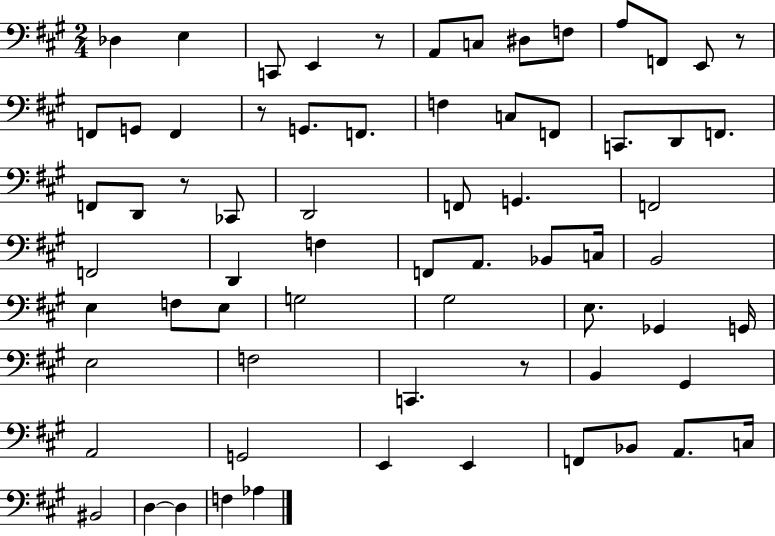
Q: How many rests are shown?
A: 5